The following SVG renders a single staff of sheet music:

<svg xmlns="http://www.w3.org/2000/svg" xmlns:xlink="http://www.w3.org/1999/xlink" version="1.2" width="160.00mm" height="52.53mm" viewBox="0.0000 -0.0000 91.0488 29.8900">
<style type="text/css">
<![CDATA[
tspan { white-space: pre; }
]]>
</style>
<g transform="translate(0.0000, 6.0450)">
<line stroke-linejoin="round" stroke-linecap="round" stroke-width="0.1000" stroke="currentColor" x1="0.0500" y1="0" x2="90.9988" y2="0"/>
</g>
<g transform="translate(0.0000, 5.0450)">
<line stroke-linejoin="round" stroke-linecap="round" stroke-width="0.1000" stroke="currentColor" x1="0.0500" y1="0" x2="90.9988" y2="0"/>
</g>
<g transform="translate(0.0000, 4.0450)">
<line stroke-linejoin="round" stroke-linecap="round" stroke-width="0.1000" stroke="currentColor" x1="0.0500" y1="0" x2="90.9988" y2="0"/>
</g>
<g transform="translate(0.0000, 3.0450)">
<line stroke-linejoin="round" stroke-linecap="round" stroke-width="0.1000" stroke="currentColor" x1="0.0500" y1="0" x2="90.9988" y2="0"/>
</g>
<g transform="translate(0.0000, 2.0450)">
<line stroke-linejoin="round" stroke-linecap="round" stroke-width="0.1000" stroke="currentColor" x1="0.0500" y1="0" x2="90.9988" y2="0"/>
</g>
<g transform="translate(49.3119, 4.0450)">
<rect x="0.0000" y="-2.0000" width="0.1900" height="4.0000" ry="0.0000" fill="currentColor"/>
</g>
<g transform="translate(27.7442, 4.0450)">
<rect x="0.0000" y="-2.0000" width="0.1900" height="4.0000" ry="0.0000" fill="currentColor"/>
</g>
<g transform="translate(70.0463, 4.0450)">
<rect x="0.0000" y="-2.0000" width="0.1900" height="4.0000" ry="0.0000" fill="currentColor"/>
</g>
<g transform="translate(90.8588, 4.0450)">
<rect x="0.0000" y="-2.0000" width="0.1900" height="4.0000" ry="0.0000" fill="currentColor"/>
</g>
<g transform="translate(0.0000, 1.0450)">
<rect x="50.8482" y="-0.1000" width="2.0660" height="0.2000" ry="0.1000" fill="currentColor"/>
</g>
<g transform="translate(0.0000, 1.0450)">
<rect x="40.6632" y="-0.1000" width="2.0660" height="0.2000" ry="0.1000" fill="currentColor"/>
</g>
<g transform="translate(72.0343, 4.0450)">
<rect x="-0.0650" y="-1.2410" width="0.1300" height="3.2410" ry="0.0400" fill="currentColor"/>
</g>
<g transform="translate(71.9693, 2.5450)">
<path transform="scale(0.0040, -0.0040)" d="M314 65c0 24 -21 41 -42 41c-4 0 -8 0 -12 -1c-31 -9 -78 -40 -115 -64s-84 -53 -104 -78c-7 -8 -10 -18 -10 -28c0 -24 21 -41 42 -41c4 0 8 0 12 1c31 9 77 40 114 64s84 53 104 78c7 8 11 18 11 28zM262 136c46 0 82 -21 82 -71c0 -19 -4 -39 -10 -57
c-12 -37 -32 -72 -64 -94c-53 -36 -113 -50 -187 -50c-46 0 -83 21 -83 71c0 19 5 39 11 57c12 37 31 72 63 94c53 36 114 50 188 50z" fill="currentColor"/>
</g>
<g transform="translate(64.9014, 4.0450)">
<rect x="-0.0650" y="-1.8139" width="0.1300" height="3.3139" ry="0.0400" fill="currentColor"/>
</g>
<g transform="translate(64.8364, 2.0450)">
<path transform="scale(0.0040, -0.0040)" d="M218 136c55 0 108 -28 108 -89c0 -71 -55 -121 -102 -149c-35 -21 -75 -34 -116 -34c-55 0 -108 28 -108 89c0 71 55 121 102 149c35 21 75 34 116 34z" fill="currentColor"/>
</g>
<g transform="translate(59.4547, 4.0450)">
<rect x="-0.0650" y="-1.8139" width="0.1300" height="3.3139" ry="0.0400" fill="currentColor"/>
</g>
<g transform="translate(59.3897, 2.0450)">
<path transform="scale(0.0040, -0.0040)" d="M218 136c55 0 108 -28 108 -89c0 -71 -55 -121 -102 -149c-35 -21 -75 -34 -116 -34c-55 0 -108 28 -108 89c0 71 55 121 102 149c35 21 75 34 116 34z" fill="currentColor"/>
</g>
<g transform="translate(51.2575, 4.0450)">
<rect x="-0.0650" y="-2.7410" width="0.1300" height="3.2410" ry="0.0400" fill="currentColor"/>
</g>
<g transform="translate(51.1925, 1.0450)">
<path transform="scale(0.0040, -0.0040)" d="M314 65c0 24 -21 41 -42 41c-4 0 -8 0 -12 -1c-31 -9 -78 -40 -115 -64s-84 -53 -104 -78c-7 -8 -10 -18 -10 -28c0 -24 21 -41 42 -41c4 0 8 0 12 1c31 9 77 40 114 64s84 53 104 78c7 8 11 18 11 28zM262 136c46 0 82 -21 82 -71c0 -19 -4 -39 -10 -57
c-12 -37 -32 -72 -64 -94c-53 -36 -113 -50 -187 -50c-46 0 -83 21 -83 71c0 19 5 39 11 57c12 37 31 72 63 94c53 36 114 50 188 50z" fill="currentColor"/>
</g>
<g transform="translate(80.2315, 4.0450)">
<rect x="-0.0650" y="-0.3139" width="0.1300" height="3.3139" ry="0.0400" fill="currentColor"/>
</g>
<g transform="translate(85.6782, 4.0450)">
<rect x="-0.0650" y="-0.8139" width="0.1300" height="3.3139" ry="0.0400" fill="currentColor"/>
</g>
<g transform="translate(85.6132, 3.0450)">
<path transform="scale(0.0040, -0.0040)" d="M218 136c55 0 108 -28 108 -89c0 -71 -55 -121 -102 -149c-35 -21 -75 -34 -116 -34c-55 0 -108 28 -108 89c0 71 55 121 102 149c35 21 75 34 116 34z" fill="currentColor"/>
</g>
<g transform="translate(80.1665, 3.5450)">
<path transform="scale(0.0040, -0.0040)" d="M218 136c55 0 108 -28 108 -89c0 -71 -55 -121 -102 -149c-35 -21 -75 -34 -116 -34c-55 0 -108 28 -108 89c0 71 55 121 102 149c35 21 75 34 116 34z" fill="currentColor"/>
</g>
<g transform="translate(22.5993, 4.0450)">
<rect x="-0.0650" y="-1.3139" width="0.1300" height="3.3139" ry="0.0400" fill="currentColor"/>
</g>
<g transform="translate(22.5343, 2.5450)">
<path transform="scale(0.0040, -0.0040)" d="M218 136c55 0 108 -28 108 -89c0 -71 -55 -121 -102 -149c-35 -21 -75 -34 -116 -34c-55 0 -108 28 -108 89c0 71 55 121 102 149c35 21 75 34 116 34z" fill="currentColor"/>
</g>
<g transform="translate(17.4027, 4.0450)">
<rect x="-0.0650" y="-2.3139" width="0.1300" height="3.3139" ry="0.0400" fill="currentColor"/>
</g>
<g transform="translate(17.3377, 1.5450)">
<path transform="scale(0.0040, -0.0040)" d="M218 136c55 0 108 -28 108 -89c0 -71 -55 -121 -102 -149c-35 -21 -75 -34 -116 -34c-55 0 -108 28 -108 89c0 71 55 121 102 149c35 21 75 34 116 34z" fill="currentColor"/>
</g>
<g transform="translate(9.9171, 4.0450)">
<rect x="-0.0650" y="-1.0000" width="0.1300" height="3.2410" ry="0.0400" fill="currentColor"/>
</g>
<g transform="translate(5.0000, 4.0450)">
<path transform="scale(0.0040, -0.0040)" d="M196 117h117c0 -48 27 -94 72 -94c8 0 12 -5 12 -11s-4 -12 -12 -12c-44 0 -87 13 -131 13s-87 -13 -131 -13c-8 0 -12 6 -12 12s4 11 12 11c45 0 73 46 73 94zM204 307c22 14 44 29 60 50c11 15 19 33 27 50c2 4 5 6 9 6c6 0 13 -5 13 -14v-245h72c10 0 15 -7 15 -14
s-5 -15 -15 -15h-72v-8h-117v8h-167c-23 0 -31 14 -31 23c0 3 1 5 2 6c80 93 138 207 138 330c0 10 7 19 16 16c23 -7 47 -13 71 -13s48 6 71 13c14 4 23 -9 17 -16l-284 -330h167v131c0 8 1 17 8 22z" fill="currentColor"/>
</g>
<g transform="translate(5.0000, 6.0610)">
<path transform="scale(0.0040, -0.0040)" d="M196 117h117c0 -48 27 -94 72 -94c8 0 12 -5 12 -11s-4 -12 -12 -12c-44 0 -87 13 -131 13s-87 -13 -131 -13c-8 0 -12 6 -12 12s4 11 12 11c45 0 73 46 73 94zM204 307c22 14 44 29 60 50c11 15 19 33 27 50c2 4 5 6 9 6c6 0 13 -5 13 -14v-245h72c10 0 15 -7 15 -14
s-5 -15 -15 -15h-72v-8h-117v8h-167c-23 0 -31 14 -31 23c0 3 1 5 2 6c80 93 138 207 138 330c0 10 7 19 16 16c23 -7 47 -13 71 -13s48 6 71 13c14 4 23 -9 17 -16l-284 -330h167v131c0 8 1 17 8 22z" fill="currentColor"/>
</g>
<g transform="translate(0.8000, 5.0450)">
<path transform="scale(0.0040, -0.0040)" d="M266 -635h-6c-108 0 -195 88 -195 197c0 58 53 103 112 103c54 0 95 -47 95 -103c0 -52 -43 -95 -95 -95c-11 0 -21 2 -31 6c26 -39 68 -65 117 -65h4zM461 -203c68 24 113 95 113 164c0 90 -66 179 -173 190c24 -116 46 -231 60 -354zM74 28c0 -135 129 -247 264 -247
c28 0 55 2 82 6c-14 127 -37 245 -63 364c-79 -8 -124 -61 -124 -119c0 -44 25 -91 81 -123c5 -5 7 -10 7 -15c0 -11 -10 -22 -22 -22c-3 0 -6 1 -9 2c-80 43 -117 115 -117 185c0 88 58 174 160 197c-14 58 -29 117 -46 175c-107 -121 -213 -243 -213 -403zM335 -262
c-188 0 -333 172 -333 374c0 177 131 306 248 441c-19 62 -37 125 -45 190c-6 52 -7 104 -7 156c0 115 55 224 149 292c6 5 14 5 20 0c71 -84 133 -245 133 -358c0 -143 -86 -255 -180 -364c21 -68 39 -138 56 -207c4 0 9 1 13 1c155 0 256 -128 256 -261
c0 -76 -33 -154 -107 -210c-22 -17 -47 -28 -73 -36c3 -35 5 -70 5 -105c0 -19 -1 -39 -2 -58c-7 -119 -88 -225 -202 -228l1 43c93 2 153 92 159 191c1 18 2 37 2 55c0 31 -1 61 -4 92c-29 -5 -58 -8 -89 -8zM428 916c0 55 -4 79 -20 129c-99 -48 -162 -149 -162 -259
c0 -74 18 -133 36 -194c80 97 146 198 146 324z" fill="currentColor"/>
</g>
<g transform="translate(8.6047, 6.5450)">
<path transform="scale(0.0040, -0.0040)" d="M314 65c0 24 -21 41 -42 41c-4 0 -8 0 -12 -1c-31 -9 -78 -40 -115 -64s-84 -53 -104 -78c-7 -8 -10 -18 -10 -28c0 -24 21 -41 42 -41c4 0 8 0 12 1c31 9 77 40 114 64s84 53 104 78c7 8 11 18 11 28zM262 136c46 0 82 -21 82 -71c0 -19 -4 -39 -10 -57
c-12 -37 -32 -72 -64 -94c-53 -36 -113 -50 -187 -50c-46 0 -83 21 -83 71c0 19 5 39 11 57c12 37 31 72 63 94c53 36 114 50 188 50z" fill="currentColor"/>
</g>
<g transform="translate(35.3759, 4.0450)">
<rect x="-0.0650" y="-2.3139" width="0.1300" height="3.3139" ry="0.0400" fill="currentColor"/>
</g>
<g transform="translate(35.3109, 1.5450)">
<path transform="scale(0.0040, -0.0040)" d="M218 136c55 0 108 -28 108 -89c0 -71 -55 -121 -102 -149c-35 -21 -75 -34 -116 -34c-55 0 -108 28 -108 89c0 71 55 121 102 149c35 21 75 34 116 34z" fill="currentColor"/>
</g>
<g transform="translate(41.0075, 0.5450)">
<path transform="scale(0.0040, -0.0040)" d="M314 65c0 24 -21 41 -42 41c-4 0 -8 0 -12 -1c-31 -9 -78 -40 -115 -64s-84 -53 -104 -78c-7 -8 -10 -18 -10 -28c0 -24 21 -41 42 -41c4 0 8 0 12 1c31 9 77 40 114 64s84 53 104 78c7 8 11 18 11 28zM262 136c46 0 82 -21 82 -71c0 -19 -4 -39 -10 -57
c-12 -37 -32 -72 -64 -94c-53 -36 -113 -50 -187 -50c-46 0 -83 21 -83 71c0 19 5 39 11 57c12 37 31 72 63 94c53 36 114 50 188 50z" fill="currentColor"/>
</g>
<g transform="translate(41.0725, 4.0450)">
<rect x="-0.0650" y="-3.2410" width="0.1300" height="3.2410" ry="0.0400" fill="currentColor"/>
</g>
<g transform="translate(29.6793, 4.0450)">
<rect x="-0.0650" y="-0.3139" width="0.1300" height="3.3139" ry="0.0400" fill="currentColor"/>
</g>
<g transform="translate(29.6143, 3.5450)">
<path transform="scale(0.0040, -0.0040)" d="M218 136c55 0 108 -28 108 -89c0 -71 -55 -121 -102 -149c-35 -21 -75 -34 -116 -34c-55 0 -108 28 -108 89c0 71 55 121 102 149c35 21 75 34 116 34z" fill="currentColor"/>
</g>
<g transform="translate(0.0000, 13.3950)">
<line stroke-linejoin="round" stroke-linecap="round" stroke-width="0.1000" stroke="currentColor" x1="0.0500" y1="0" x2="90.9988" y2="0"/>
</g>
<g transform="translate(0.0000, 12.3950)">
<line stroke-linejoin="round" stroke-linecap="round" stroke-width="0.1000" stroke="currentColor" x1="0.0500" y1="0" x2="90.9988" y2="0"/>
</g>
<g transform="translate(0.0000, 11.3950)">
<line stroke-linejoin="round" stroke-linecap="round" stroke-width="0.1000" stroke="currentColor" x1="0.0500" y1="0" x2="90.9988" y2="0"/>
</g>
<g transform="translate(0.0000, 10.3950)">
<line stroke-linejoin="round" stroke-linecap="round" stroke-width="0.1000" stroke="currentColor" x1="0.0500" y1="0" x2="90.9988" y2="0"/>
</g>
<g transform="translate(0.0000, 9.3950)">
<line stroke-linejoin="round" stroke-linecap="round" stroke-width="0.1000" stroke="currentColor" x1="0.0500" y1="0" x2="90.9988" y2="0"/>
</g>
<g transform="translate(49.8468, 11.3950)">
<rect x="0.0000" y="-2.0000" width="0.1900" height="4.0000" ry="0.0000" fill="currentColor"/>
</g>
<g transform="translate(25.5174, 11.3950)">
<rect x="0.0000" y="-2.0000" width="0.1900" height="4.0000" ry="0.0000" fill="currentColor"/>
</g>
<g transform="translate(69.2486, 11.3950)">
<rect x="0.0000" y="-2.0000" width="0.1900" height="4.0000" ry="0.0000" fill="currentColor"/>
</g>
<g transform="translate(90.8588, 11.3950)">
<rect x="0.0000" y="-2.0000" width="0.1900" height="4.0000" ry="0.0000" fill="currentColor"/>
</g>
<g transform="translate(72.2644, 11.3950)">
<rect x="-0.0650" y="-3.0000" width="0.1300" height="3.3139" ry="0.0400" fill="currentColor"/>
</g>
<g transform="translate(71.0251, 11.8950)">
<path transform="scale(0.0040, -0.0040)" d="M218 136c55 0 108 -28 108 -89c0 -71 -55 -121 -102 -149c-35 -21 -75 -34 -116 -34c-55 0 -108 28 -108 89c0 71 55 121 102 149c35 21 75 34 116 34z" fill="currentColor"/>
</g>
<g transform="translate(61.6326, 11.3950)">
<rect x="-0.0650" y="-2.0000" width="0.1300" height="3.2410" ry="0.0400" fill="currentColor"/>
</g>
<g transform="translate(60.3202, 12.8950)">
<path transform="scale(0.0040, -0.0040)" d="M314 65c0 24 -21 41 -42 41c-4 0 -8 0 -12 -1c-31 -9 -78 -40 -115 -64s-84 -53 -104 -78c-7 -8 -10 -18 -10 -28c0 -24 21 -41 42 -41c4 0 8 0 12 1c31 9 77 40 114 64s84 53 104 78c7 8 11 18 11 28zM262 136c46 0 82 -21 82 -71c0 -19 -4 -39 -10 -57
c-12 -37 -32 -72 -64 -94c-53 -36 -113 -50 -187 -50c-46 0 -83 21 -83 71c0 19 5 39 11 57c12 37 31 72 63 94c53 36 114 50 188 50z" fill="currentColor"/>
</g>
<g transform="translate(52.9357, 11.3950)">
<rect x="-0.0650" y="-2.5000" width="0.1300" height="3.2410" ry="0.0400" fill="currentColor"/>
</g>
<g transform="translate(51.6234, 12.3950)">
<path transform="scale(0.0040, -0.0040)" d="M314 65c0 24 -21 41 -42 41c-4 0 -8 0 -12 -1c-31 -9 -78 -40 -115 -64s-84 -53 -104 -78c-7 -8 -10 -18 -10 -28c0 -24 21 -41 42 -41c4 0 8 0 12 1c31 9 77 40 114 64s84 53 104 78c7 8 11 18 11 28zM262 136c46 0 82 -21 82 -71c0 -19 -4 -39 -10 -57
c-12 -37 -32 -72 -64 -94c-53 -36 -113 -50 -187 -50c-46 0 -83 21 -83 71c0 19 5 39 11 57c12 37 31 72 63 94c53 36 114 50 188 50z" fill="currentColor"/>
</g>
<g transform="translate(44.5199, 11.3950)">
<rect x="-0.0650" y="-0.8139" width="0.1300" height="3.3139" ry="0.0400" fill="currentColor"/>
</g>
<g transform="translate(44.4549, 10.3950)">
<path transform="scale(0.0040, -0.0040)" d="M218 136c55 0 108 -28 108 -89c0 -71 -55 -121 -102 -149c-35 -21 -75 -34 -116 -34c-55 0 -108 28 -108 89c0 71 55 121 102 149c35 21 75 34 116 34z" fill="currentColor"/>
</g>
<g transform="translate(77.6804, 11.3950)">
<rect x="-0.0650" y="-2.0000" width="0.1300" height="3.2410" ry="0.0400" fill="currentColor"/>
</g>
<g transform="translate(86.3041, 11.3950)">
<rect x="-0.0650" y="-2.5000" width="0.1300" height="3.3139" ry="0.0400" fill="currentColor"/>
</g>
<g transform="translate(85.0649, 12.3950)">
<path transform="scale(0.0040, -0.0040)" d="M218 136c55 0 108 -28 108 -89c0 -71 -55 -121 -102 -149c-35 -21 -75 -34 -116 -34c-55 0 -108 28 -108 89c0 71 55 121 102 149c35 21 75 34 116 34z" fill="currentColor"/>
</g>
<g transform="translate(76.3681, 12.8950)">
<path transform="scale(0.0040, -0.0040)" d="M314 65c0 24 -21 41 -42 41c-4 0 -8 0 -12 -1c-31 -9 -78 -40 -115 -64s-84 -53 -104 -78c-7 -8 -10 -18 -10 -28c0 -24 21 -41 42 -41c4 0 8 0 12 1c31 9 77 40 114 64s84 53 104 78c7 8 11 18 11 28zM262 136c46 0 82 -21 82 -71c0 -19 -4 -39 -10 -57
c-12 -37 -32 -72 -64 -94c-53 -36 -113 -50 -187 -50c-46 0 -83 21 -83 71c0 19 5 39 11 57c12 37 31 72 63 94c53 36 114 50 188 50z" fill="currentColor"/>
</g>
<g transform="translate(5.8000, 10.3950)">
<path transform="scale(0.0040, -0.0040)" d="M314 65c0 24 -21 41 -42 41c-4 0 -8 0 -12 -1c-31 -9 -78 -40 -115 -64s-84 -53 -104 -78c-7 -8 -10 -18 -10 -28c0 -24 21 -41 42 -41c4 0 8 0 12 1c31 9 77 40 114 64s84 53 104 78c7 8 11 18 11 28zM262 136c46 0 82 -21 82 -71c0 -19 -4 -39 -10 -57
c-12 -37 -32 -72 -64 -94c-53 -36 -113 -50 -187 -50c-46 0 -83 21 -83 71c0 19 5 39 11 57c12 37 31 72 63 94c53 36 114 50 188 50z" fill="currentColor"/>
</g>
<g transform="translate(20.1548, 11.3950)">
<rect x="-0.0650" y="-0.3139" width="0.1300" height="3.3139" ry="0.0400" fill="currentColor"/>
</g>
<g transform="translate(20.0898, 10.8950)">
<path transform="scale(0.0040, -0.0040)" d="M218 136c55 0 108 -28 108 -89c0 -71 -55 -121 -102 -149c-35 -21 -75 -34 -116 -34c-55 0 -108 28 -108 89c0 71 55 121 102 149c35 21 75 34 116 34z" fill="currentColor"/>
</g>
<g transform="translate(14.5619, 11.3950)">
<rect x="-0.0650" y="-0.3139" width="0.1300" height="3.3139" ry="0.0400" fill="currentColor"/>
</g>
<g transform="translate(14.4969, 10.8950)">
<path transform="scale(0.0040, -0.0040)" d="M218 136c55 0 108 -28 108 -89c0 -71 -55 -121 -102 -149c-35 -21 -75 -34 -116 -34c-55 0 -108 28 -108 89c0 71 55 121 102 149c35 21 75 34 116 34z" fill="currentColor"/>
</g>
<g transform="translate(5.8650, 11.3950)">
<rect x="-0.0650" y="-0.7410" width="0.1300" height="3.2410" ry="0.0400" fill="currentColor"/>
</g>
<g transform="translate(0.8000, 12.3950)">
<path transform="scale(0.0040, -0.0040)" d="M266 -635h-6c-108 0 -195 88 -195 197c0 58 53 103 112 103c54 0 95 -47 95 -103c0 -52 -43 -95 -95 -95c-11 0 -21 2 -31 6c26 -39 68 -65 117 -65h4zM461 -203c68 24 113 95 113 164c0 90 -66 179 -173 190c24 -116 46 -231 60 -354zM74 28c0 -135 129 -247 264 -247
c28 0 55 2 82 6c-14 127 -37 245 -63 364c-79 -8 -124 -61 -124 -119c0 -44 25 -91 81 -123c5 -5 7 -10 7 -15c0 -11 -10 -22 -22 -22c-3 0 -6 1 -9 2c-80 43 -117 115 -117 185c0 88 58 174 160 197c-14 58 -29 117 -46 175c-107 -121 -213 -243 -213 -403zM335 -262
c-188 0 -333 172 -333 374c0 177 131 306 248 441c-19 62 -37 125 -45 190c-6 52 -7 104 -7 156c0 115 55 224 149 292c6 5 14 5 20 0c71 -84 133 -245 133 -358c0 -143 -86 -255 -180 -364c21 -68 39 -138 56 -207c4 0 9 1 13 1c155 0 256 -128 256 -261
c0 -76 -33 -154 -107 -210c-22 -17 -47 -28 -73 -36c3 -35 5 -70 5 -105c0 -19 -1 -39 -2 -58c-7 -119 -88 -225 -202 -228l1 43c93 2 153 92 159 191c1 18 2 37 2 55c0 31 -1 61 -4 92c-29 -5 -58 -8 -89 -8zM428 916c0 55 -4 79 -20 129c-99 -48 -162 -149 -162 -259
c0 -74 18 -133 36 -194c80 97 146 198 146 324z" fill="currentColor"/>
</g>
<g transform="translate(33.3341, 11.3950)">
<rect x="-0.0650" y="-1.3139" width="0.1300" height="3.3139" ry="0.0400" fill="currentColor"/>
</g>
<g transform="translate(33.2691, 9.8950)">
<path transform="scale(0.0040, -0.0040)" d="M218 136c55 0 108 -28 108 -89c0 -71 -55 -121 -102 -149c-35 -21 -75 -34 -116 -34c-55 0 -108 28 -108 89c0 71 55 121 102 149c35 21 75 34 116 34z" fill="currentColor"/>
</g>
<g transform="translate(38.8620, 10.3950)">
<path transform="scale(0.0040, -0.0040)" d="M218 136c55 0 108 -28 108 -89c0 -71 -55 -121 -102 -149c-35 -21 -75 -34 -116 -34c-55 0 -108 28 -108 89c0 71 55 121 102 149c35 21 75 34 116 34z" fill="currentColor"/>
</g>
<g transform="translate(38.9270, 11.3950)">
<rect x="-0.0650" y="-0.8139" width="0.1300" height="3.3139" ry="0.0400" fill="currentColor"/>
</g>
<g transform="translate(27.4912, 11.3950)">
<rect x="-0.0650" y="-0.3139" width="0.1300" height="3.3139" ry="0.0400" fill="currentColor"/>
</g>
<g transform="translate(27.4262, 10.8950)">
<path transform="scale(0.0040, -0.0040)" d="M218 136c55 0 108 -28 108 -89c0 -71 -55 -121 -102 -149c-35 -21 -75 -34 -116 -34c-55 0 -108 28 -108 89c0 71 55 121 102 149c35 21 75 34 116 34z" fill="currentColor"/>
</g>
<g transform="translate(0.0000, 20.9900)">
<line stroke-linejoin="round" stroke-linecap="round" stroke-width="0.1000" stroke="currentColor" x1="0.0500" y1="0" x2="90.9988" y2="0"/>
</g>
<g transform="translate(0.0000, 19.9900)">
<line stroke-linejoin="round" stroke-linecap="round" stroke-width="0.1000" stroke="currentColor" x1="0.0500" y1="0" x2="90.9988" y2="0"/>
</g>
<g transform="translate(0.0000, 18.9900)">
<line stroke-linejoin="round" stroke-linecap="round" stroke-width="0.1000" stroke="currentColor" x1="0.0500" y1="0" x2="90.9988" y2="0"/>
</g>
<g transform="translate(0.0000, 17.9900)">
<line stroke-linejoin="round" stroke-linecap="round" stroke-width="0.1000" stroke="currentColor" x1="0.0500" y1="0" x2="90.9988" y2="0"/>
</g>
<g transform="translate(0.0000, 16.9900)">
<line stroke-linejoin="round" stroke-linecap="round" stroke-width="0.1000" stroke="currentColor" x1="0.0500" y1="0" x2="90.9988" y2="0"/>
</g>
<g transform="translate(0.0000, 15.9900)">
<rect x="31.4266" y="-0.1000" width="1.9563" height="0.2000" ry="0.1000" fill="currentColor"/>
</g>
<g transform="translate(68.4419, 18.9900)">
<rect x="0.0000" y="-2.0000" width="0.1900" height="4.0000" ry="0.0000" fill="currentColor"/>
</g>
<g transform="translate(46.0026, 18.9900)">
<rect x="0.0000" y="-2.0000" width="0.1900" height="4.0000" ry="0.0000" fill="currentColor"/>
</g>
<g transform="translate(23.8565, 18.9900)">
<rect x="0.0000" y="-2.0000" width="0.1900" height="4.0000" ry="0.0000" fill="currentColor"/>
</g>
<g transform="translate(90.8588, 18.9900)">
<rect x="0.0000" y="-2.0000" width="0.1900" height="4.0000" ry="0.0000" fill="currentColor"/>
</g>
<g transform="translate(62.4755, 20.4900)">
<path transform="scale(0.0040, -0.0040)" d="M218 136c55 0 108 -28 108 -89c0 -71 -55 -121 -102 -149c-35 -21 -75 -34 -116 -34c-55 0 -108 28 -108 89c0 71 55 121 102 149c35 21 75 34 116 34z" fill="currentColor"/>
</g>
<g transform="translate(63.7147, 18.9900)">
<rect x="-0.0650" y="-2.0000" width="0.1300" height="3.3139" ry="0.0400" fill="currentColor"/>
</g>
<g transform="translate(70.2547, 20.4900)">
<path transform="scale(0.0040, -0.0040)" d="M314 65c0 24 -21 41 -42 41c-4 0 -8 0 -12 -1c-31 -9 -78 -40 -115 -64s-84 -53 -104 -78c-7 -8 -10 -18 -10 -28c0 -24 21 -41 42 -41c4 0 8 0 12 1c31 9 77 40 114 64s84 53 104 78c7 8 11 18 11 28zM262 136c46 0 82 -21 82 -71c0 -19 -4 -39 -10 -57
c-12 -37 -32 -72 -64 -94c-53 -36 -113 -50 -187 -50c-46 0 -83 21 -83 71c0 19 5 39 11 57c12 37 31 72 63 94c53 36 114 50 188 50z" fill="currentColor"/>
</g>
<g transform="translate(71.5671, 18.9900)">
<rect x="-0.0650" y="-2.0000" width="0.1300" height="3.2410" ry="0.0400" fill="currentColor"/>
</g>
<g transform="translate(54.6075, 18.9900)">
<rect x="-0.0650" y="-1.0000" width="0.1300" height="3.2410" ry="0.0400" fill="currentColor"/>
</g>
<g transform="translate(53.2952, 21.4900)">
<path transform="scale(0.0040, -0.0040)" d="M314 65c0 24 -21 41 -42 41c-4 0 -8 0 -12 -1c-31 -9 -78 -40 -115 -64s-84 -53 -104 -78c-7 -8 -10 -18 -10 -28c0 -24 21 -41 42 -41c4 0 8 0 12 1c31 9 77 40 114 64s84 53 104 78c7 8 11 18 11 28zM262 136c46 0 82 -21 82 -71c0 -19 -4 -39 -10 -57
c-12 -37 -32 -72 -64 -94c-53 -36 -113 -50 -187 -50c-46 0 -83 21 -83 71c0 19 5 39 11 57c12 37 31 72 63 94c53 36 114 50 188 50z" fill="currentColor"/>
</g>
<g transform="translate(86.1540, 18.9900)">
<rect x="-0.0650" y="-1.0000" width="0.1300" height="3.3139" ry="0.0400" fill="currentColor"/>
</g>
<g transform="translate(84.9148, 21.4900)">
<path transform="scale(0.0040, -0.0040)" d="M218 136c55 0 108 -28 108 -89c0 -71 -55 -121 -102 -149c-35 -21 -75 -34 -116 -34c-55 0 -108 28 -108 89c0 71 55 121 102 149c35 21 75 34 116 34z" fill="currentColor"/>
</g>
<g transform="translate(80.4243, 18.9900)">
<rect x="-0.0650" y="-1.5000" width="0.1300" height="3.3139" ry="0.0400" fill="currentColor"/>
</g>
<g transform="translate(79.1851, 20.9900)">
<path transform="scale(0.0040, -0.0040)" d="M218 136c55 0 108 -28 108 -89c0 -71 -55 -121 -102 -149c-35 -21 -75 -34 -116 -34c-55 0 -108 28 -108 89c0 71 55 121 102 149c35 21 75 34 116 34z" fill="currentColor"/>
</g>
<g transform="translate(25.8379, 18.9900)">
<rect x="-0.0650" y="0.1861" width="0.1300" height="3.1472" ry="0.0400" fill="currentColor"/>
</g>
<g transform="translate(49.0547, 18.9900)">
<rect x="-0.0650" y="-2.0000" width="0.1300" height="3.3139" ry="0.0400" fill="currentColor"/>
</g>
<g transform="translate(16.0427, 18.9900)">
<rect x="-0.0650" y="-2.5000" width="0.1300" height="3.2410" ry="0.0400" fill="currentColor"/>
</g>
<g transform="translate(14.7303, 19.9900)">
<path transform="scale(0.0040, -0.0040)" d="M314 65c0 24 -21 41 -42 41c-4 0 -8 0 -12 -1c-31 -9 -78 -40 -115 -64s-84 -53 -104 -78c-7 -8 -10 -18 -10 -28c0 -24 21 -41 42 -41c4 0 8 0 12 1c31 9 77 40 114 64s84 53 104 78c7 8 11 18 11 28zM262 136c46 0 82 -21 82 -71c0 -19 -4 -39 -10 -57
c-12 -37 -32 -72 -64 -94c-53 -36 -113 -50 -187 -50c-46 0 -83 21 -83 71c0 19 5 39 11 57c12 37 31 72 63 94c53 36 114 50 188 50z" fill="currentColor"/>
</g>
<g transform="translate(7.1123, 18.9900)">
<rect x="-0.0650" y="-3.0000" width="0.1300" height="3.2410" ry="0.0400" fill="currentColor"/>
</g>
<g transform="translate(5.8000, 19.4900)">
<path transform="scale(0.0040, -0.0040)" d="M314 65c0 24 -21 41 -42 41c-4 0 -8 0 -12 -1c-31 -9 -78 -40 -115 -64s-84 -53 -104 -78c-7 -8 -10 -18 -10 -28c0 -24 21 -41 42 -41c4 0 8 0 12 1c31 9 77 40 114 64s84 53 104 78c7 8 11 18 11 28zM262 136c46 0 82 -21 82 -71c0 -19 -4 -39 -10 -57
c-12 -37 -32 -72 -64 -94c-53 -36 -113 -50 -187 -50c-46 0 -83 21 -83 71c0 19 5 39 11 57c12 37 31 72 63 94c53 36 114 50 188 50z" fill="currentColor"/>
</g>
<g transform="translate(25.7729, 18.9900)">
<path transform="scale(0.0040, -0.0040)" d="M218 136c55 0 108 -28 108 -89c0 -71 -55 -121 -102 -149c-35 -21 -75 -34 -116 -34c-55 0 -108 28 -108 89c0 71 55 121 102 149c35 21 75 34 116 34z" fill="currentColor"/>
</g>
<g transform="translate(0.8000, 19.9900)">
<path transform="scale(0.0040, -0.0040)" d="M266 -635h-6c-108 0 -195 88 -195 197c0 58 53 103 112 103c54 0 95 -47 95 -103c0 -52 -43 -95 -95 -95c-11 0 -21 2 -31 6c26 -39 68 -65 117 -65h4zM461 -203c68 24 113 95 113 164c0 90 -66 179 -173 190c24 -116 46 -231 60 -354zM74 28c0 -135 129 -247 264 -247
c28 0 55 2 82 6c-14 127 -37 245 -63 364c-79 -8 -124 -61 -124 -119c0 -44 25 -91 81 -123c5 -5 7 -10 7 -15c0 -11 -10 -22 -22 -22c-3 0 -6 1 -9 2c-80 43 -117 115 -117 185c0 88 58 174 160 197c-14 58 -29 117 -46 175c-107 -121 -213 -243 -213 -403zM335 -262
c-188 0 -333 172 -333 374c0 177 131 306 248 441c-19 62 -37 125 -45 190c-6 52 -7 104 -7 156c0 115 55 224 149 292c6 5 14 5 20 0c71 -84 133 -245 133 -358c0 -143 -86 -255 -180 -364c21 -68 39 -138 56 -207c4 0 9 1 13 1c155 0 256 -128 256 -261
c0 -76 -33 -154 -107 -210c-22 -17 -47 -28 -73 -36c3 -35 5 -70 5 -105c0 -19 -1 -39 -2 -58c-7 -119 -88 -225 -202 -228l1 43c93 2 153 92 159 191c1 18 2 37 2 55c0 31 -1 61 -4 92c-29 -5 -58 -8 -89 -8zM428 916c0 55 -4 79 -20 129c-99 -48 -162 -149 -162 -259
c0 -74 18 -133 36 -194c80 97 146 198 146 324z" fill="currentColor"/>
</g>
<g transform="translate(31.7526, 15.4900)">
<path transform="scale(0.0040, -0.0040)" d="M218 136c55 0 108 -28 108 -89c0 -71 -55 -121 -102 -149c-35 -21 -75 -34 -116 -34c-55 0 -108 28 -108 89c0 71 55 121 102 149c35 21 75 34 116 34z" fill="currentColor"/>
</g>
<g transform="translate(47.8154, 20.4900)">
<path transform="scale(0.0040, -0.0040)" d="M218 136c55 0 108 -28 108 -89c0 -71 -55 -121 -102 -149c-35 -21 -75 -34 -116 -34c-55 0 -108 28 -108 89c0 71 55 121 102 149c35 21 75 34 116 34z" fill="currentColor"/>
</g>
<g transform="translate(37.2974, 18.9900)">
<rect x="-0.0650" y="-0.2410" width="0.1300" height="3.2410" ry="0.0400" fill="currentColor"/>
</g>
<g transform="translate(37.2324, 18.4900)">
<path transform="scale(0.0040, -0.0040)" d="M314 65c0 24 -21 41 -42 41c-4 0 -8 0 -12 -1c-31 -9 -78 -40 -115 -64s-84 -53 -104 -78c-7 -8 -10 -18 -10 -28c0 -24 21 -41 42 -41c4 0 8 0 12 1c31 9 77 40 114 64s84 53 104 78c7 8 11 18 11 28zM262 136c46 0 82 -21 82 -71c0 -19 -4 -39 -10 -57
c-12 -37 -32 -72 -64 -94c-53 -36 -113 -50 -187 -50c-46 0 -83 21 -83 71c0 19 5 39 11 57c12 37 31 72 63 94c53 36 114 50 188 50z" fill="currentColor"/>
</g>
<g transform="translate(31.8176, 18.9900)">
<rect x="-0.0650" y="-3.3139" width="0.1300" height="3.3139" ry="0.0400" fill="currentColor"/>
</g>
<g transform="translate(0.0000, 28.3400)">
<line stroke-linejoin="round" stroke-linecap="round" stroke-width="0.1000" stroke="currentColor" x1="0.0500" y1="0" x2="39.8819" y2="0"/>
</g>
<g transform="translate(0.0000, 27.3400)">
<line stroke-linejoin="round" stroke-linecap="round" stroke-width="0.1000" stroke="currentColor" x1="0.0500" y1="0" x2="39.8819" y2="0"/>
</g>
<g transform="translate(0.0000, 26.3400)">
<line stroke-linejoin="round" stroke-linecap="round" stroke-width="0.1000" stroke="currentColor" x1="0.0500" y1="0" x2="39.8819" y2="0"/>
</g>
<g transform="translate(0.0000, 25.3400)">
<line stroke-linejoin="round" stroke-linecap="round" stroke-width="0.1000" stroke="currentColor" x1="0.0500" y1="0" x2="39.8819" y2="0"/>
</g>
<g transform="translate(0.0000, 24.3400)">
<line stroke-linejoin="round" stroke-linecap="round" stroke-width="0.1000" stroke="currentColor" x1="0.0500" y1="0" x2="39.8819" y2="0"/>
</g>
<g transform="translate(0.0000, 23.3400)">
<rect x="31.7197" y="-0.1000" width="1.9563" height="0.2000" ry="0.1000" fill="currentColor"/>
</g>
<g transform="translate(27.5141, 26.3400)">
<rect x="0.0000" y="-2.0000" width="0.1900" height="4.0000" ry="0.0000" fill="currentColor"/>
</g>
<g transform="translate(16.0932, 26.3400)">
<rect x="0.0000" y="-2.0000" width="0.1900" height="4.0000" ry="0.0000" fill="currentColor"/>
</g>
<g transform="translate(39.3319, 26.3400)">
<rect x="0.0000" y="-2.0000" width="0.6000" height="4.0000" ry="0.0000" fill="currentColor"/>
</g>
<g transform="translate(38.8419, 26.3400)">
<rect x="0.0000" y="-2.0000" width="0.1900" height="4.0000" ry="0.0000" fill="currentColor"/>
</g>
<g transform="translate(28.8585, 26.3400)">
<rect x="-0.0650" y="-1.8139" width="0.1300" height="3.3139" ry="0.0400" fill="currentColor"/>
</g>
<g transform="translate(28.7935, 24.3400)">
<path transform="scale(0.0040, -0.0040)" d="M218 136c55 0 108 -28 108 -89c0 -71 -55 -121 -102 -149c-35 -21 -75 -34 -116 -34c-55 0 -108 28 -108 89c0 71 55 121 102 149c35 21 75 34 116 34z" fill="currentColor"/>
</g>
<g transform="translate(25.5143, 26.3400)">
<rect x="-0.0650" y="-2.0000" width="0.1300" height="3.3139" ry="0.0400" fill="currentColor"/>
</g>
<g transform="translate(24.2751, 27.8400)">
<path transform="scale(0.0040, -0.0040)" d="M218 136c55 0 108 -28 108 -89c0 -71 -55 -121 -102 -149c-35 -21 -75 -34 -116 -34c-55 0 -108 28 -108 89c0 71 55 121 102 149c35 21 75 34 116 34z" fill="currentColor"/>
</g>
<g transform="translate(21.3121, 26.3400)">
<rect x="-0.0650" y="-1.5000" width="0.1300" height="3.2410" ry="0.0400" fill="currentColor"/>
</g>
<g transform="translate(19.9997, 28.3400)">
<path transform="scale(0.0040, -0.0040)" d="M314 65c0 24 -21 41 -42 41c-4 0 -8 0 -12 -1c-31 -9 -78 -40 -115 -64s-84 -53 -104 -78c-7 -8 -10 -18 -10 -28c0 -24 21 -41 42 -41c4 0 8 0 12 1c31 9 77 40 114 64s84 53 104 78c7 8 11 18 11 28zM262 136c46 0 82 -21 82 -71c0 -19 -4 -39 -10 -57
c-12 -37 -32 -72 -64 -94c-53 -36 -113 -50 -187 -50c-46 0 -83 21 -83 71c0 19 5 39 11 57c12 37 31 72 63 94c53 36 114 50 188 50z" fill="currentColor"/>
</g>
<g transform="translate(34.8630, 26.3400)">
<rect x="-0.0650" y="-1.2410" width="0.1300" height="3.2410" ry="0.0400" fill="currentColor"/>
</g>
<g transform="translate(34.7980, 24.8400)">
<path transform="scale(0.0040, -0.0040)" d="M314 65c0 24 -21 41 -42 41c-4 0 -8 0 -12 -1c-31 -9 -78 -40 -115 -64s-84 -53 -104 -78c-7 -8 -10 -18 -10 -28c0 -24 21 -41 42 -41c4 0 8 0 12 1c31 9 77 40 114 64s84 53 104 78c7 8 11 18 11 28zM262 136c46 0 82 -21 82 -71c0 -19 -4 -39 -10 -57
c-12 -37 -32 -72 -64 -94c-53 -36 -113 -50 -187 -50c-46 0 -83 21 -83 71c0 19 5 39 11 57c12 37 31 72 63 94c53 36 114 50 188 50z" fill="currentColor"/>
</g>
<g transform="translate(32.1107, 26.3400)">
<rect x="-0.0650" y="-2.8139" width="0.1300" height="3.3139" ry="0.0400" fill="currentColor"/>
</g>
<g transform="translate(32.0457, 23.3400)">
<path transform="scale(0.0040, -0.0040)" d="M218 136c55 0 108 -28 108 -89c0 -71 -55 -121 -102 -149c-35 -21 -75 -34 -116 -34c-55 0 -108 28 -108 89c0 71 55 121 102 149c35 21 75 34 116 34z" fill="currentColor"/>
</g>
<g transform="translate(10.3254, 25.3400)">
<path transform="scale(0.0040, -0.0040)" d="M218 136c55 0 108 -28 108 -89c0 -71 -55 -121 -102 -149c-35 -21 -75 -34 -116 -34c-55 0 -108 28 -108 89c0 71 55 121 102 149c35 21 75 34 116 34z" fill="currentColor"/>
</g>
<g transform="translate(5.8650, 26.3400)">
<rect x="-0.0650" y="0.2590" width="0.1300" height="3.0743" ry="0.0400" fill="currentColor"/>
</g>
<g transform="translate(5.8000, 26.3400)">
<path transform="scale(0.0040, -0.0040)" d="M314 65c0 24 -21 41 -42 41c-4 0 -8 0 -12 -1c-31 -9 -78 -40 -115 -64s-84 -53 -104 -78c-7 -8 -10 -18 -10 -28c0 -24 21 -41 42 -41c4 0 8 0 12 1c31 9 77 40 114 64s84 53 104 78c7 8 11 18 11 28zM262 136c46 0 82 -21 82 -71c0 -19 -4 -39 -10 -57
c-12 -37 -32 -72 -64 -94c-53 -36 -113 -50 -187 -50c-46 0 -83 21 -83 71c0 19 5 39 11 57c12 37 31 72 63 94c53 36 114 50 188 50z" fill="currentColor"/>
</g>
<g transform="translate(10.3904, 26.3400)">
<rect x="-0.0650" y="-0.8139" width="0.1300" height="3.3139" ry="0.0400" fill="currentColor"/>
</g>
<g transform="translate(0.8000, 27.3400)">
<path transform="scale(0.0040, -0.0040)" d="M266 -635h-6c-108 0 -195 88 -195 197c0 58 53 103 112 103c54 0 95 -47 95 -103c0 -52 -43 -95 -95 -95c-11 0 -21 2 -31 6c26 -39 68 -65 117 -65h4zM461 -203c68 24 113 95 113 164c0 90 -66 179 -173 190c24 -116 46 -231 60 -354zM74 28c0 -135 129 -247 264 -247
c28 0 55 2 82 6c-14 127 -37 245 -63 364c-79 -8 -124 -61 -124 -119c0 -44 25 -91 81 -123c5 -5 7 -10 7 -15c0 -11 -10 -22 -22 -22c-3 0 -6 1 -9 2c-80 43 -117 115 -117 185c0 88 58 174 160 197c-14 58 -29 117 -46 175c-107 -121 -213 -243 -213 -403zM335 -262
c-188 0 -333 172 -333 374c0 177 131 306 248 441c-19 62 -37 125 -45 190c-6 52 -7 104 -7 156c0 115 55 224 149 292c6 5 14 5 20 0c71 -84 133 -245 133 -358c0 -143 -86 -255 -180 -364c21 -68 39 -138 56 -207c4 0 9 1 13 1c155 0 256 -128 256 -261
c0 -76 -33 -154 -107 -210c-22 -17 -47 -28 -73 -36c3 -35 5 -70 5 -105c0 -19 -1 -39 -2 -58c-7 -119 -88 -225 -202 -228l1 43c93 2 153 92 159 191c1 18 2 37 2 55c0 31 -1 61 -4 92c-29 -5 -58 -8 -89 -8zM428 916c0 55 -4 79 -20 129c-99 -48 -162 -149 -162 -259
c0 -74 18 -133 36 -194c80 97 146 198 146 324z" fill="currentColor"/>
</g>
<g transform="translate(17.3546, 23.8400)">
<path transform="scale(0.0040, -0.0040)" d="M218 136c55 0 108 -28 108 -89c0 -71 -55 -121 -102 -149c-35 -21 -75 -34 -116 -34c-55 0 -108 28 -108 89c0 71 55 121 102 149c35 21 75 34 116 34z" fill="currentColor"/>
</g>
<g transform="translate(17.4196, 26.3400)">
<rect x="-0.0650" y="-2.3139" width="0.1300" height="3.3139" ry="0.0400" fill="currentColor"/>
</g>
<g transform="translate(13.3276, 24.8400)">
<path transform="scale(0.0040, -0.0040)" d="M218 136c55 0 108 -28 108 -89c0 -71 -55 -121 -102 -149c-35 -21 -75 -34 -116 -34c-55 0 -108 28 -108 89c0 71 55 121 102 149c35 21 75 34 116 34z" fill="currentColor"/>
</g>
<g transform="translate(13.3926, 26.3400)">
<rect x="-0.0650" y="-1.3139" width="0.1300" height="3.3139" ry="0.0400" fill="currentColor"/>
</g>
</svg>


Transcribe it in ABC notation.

X:1
T:
M:4/4
L:1/8
K:C
D4 g2 e2 | c2 g2 b4 | a4 f2 f2 | e4 c2 d2 |
d4 c2 c2 | c2 e2 d2 d2 | G4 F4 | A2 F4 G2 |
A4 G4 | B2 b2 c4 | F2 D4 F2 | F4 E2 D2 |
B4 d2 e2 | g2 E4 F2 | f2 a2 e4 |]